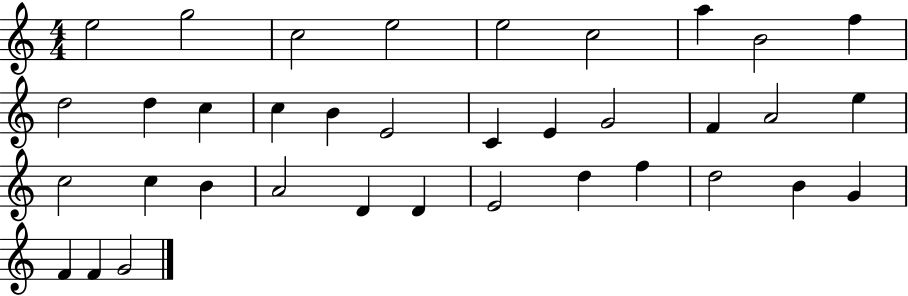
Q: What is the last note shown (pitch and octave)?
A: G4